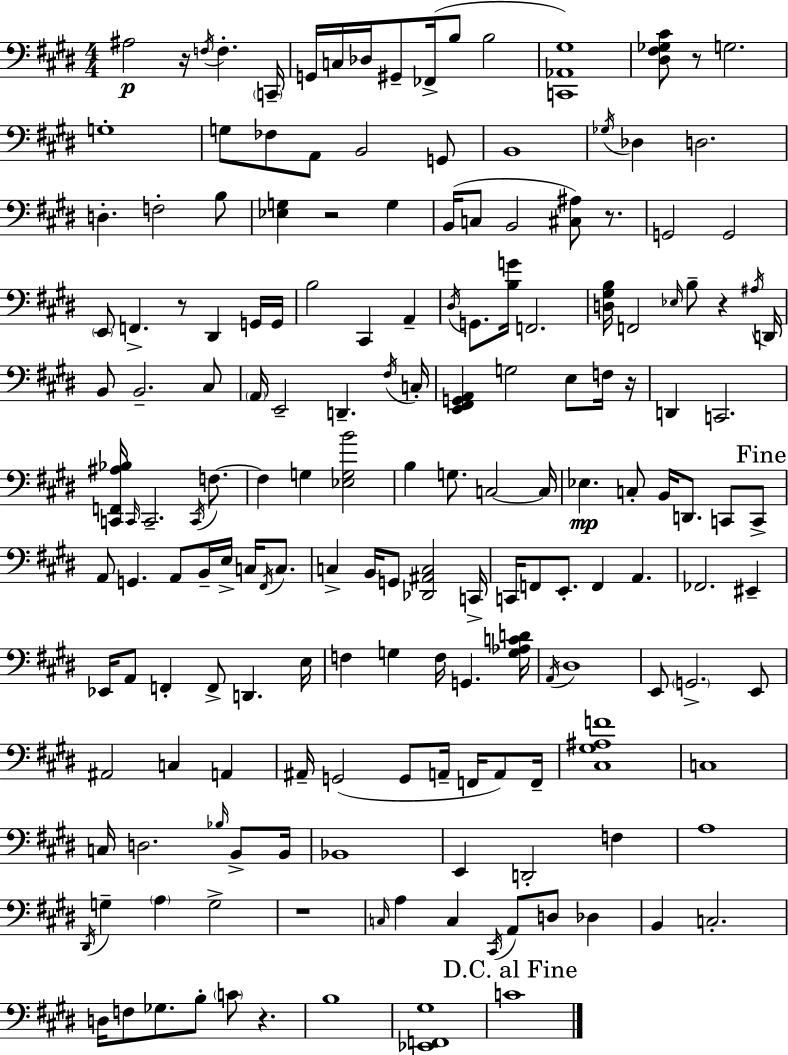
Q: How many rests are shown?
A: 9